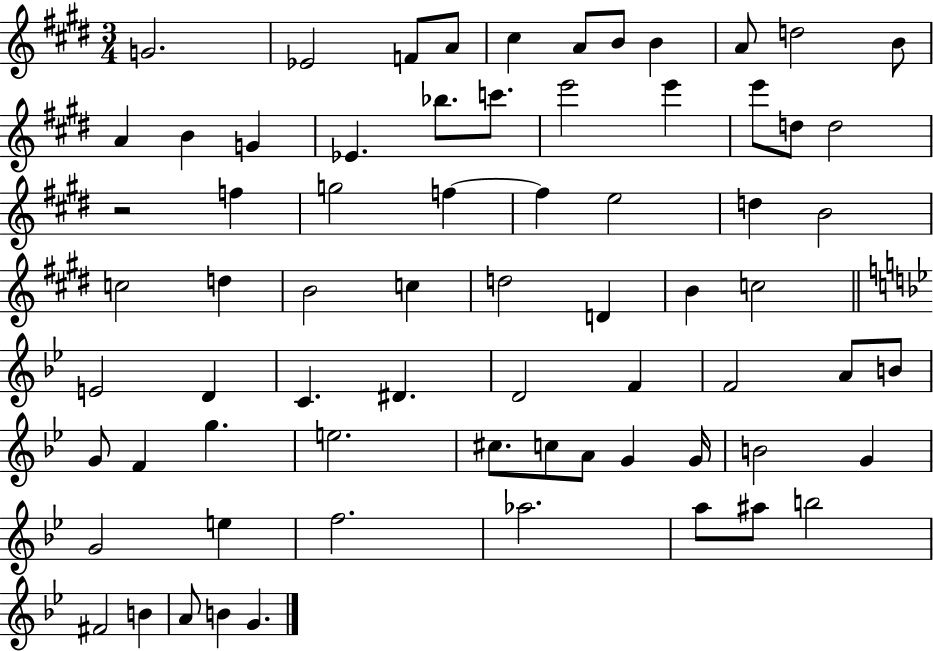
G4/h. Eb4/h F4/e A4/e C#5/q A4/e B4/e B4/q A4/e D5/h B4/e A4/q B4/q G4/q Eb4/q. Bb5/e. C6/e. E6/h E6/q E6/e D5/e D5/h R/h F5/q G5/h F5/q F5/q E5/h D5/q B4/h C5/h D5/q B4/h C5/q D5/h D4/q B4/q C5/h E4/h D4/q C4/q. D#4/q. D4/h F4/q F4/h A4/e B4/e G4/e F4/q G5/q. E5/h. C#5/e. C5/e A4/e G4/q G4/s B4/h G4/q G4/h E5/q F5/h. Ab5/h. A5/e A#5/e B5/h F#4/h B4/q A4/e B4/q G4/q.